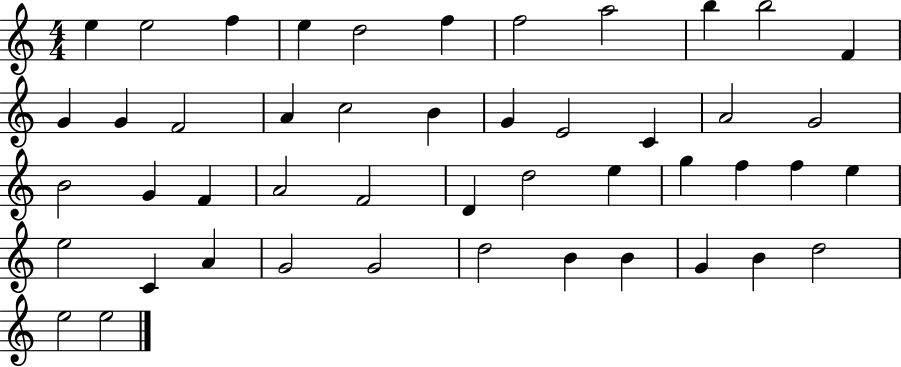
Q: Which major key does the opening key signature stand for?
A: C major